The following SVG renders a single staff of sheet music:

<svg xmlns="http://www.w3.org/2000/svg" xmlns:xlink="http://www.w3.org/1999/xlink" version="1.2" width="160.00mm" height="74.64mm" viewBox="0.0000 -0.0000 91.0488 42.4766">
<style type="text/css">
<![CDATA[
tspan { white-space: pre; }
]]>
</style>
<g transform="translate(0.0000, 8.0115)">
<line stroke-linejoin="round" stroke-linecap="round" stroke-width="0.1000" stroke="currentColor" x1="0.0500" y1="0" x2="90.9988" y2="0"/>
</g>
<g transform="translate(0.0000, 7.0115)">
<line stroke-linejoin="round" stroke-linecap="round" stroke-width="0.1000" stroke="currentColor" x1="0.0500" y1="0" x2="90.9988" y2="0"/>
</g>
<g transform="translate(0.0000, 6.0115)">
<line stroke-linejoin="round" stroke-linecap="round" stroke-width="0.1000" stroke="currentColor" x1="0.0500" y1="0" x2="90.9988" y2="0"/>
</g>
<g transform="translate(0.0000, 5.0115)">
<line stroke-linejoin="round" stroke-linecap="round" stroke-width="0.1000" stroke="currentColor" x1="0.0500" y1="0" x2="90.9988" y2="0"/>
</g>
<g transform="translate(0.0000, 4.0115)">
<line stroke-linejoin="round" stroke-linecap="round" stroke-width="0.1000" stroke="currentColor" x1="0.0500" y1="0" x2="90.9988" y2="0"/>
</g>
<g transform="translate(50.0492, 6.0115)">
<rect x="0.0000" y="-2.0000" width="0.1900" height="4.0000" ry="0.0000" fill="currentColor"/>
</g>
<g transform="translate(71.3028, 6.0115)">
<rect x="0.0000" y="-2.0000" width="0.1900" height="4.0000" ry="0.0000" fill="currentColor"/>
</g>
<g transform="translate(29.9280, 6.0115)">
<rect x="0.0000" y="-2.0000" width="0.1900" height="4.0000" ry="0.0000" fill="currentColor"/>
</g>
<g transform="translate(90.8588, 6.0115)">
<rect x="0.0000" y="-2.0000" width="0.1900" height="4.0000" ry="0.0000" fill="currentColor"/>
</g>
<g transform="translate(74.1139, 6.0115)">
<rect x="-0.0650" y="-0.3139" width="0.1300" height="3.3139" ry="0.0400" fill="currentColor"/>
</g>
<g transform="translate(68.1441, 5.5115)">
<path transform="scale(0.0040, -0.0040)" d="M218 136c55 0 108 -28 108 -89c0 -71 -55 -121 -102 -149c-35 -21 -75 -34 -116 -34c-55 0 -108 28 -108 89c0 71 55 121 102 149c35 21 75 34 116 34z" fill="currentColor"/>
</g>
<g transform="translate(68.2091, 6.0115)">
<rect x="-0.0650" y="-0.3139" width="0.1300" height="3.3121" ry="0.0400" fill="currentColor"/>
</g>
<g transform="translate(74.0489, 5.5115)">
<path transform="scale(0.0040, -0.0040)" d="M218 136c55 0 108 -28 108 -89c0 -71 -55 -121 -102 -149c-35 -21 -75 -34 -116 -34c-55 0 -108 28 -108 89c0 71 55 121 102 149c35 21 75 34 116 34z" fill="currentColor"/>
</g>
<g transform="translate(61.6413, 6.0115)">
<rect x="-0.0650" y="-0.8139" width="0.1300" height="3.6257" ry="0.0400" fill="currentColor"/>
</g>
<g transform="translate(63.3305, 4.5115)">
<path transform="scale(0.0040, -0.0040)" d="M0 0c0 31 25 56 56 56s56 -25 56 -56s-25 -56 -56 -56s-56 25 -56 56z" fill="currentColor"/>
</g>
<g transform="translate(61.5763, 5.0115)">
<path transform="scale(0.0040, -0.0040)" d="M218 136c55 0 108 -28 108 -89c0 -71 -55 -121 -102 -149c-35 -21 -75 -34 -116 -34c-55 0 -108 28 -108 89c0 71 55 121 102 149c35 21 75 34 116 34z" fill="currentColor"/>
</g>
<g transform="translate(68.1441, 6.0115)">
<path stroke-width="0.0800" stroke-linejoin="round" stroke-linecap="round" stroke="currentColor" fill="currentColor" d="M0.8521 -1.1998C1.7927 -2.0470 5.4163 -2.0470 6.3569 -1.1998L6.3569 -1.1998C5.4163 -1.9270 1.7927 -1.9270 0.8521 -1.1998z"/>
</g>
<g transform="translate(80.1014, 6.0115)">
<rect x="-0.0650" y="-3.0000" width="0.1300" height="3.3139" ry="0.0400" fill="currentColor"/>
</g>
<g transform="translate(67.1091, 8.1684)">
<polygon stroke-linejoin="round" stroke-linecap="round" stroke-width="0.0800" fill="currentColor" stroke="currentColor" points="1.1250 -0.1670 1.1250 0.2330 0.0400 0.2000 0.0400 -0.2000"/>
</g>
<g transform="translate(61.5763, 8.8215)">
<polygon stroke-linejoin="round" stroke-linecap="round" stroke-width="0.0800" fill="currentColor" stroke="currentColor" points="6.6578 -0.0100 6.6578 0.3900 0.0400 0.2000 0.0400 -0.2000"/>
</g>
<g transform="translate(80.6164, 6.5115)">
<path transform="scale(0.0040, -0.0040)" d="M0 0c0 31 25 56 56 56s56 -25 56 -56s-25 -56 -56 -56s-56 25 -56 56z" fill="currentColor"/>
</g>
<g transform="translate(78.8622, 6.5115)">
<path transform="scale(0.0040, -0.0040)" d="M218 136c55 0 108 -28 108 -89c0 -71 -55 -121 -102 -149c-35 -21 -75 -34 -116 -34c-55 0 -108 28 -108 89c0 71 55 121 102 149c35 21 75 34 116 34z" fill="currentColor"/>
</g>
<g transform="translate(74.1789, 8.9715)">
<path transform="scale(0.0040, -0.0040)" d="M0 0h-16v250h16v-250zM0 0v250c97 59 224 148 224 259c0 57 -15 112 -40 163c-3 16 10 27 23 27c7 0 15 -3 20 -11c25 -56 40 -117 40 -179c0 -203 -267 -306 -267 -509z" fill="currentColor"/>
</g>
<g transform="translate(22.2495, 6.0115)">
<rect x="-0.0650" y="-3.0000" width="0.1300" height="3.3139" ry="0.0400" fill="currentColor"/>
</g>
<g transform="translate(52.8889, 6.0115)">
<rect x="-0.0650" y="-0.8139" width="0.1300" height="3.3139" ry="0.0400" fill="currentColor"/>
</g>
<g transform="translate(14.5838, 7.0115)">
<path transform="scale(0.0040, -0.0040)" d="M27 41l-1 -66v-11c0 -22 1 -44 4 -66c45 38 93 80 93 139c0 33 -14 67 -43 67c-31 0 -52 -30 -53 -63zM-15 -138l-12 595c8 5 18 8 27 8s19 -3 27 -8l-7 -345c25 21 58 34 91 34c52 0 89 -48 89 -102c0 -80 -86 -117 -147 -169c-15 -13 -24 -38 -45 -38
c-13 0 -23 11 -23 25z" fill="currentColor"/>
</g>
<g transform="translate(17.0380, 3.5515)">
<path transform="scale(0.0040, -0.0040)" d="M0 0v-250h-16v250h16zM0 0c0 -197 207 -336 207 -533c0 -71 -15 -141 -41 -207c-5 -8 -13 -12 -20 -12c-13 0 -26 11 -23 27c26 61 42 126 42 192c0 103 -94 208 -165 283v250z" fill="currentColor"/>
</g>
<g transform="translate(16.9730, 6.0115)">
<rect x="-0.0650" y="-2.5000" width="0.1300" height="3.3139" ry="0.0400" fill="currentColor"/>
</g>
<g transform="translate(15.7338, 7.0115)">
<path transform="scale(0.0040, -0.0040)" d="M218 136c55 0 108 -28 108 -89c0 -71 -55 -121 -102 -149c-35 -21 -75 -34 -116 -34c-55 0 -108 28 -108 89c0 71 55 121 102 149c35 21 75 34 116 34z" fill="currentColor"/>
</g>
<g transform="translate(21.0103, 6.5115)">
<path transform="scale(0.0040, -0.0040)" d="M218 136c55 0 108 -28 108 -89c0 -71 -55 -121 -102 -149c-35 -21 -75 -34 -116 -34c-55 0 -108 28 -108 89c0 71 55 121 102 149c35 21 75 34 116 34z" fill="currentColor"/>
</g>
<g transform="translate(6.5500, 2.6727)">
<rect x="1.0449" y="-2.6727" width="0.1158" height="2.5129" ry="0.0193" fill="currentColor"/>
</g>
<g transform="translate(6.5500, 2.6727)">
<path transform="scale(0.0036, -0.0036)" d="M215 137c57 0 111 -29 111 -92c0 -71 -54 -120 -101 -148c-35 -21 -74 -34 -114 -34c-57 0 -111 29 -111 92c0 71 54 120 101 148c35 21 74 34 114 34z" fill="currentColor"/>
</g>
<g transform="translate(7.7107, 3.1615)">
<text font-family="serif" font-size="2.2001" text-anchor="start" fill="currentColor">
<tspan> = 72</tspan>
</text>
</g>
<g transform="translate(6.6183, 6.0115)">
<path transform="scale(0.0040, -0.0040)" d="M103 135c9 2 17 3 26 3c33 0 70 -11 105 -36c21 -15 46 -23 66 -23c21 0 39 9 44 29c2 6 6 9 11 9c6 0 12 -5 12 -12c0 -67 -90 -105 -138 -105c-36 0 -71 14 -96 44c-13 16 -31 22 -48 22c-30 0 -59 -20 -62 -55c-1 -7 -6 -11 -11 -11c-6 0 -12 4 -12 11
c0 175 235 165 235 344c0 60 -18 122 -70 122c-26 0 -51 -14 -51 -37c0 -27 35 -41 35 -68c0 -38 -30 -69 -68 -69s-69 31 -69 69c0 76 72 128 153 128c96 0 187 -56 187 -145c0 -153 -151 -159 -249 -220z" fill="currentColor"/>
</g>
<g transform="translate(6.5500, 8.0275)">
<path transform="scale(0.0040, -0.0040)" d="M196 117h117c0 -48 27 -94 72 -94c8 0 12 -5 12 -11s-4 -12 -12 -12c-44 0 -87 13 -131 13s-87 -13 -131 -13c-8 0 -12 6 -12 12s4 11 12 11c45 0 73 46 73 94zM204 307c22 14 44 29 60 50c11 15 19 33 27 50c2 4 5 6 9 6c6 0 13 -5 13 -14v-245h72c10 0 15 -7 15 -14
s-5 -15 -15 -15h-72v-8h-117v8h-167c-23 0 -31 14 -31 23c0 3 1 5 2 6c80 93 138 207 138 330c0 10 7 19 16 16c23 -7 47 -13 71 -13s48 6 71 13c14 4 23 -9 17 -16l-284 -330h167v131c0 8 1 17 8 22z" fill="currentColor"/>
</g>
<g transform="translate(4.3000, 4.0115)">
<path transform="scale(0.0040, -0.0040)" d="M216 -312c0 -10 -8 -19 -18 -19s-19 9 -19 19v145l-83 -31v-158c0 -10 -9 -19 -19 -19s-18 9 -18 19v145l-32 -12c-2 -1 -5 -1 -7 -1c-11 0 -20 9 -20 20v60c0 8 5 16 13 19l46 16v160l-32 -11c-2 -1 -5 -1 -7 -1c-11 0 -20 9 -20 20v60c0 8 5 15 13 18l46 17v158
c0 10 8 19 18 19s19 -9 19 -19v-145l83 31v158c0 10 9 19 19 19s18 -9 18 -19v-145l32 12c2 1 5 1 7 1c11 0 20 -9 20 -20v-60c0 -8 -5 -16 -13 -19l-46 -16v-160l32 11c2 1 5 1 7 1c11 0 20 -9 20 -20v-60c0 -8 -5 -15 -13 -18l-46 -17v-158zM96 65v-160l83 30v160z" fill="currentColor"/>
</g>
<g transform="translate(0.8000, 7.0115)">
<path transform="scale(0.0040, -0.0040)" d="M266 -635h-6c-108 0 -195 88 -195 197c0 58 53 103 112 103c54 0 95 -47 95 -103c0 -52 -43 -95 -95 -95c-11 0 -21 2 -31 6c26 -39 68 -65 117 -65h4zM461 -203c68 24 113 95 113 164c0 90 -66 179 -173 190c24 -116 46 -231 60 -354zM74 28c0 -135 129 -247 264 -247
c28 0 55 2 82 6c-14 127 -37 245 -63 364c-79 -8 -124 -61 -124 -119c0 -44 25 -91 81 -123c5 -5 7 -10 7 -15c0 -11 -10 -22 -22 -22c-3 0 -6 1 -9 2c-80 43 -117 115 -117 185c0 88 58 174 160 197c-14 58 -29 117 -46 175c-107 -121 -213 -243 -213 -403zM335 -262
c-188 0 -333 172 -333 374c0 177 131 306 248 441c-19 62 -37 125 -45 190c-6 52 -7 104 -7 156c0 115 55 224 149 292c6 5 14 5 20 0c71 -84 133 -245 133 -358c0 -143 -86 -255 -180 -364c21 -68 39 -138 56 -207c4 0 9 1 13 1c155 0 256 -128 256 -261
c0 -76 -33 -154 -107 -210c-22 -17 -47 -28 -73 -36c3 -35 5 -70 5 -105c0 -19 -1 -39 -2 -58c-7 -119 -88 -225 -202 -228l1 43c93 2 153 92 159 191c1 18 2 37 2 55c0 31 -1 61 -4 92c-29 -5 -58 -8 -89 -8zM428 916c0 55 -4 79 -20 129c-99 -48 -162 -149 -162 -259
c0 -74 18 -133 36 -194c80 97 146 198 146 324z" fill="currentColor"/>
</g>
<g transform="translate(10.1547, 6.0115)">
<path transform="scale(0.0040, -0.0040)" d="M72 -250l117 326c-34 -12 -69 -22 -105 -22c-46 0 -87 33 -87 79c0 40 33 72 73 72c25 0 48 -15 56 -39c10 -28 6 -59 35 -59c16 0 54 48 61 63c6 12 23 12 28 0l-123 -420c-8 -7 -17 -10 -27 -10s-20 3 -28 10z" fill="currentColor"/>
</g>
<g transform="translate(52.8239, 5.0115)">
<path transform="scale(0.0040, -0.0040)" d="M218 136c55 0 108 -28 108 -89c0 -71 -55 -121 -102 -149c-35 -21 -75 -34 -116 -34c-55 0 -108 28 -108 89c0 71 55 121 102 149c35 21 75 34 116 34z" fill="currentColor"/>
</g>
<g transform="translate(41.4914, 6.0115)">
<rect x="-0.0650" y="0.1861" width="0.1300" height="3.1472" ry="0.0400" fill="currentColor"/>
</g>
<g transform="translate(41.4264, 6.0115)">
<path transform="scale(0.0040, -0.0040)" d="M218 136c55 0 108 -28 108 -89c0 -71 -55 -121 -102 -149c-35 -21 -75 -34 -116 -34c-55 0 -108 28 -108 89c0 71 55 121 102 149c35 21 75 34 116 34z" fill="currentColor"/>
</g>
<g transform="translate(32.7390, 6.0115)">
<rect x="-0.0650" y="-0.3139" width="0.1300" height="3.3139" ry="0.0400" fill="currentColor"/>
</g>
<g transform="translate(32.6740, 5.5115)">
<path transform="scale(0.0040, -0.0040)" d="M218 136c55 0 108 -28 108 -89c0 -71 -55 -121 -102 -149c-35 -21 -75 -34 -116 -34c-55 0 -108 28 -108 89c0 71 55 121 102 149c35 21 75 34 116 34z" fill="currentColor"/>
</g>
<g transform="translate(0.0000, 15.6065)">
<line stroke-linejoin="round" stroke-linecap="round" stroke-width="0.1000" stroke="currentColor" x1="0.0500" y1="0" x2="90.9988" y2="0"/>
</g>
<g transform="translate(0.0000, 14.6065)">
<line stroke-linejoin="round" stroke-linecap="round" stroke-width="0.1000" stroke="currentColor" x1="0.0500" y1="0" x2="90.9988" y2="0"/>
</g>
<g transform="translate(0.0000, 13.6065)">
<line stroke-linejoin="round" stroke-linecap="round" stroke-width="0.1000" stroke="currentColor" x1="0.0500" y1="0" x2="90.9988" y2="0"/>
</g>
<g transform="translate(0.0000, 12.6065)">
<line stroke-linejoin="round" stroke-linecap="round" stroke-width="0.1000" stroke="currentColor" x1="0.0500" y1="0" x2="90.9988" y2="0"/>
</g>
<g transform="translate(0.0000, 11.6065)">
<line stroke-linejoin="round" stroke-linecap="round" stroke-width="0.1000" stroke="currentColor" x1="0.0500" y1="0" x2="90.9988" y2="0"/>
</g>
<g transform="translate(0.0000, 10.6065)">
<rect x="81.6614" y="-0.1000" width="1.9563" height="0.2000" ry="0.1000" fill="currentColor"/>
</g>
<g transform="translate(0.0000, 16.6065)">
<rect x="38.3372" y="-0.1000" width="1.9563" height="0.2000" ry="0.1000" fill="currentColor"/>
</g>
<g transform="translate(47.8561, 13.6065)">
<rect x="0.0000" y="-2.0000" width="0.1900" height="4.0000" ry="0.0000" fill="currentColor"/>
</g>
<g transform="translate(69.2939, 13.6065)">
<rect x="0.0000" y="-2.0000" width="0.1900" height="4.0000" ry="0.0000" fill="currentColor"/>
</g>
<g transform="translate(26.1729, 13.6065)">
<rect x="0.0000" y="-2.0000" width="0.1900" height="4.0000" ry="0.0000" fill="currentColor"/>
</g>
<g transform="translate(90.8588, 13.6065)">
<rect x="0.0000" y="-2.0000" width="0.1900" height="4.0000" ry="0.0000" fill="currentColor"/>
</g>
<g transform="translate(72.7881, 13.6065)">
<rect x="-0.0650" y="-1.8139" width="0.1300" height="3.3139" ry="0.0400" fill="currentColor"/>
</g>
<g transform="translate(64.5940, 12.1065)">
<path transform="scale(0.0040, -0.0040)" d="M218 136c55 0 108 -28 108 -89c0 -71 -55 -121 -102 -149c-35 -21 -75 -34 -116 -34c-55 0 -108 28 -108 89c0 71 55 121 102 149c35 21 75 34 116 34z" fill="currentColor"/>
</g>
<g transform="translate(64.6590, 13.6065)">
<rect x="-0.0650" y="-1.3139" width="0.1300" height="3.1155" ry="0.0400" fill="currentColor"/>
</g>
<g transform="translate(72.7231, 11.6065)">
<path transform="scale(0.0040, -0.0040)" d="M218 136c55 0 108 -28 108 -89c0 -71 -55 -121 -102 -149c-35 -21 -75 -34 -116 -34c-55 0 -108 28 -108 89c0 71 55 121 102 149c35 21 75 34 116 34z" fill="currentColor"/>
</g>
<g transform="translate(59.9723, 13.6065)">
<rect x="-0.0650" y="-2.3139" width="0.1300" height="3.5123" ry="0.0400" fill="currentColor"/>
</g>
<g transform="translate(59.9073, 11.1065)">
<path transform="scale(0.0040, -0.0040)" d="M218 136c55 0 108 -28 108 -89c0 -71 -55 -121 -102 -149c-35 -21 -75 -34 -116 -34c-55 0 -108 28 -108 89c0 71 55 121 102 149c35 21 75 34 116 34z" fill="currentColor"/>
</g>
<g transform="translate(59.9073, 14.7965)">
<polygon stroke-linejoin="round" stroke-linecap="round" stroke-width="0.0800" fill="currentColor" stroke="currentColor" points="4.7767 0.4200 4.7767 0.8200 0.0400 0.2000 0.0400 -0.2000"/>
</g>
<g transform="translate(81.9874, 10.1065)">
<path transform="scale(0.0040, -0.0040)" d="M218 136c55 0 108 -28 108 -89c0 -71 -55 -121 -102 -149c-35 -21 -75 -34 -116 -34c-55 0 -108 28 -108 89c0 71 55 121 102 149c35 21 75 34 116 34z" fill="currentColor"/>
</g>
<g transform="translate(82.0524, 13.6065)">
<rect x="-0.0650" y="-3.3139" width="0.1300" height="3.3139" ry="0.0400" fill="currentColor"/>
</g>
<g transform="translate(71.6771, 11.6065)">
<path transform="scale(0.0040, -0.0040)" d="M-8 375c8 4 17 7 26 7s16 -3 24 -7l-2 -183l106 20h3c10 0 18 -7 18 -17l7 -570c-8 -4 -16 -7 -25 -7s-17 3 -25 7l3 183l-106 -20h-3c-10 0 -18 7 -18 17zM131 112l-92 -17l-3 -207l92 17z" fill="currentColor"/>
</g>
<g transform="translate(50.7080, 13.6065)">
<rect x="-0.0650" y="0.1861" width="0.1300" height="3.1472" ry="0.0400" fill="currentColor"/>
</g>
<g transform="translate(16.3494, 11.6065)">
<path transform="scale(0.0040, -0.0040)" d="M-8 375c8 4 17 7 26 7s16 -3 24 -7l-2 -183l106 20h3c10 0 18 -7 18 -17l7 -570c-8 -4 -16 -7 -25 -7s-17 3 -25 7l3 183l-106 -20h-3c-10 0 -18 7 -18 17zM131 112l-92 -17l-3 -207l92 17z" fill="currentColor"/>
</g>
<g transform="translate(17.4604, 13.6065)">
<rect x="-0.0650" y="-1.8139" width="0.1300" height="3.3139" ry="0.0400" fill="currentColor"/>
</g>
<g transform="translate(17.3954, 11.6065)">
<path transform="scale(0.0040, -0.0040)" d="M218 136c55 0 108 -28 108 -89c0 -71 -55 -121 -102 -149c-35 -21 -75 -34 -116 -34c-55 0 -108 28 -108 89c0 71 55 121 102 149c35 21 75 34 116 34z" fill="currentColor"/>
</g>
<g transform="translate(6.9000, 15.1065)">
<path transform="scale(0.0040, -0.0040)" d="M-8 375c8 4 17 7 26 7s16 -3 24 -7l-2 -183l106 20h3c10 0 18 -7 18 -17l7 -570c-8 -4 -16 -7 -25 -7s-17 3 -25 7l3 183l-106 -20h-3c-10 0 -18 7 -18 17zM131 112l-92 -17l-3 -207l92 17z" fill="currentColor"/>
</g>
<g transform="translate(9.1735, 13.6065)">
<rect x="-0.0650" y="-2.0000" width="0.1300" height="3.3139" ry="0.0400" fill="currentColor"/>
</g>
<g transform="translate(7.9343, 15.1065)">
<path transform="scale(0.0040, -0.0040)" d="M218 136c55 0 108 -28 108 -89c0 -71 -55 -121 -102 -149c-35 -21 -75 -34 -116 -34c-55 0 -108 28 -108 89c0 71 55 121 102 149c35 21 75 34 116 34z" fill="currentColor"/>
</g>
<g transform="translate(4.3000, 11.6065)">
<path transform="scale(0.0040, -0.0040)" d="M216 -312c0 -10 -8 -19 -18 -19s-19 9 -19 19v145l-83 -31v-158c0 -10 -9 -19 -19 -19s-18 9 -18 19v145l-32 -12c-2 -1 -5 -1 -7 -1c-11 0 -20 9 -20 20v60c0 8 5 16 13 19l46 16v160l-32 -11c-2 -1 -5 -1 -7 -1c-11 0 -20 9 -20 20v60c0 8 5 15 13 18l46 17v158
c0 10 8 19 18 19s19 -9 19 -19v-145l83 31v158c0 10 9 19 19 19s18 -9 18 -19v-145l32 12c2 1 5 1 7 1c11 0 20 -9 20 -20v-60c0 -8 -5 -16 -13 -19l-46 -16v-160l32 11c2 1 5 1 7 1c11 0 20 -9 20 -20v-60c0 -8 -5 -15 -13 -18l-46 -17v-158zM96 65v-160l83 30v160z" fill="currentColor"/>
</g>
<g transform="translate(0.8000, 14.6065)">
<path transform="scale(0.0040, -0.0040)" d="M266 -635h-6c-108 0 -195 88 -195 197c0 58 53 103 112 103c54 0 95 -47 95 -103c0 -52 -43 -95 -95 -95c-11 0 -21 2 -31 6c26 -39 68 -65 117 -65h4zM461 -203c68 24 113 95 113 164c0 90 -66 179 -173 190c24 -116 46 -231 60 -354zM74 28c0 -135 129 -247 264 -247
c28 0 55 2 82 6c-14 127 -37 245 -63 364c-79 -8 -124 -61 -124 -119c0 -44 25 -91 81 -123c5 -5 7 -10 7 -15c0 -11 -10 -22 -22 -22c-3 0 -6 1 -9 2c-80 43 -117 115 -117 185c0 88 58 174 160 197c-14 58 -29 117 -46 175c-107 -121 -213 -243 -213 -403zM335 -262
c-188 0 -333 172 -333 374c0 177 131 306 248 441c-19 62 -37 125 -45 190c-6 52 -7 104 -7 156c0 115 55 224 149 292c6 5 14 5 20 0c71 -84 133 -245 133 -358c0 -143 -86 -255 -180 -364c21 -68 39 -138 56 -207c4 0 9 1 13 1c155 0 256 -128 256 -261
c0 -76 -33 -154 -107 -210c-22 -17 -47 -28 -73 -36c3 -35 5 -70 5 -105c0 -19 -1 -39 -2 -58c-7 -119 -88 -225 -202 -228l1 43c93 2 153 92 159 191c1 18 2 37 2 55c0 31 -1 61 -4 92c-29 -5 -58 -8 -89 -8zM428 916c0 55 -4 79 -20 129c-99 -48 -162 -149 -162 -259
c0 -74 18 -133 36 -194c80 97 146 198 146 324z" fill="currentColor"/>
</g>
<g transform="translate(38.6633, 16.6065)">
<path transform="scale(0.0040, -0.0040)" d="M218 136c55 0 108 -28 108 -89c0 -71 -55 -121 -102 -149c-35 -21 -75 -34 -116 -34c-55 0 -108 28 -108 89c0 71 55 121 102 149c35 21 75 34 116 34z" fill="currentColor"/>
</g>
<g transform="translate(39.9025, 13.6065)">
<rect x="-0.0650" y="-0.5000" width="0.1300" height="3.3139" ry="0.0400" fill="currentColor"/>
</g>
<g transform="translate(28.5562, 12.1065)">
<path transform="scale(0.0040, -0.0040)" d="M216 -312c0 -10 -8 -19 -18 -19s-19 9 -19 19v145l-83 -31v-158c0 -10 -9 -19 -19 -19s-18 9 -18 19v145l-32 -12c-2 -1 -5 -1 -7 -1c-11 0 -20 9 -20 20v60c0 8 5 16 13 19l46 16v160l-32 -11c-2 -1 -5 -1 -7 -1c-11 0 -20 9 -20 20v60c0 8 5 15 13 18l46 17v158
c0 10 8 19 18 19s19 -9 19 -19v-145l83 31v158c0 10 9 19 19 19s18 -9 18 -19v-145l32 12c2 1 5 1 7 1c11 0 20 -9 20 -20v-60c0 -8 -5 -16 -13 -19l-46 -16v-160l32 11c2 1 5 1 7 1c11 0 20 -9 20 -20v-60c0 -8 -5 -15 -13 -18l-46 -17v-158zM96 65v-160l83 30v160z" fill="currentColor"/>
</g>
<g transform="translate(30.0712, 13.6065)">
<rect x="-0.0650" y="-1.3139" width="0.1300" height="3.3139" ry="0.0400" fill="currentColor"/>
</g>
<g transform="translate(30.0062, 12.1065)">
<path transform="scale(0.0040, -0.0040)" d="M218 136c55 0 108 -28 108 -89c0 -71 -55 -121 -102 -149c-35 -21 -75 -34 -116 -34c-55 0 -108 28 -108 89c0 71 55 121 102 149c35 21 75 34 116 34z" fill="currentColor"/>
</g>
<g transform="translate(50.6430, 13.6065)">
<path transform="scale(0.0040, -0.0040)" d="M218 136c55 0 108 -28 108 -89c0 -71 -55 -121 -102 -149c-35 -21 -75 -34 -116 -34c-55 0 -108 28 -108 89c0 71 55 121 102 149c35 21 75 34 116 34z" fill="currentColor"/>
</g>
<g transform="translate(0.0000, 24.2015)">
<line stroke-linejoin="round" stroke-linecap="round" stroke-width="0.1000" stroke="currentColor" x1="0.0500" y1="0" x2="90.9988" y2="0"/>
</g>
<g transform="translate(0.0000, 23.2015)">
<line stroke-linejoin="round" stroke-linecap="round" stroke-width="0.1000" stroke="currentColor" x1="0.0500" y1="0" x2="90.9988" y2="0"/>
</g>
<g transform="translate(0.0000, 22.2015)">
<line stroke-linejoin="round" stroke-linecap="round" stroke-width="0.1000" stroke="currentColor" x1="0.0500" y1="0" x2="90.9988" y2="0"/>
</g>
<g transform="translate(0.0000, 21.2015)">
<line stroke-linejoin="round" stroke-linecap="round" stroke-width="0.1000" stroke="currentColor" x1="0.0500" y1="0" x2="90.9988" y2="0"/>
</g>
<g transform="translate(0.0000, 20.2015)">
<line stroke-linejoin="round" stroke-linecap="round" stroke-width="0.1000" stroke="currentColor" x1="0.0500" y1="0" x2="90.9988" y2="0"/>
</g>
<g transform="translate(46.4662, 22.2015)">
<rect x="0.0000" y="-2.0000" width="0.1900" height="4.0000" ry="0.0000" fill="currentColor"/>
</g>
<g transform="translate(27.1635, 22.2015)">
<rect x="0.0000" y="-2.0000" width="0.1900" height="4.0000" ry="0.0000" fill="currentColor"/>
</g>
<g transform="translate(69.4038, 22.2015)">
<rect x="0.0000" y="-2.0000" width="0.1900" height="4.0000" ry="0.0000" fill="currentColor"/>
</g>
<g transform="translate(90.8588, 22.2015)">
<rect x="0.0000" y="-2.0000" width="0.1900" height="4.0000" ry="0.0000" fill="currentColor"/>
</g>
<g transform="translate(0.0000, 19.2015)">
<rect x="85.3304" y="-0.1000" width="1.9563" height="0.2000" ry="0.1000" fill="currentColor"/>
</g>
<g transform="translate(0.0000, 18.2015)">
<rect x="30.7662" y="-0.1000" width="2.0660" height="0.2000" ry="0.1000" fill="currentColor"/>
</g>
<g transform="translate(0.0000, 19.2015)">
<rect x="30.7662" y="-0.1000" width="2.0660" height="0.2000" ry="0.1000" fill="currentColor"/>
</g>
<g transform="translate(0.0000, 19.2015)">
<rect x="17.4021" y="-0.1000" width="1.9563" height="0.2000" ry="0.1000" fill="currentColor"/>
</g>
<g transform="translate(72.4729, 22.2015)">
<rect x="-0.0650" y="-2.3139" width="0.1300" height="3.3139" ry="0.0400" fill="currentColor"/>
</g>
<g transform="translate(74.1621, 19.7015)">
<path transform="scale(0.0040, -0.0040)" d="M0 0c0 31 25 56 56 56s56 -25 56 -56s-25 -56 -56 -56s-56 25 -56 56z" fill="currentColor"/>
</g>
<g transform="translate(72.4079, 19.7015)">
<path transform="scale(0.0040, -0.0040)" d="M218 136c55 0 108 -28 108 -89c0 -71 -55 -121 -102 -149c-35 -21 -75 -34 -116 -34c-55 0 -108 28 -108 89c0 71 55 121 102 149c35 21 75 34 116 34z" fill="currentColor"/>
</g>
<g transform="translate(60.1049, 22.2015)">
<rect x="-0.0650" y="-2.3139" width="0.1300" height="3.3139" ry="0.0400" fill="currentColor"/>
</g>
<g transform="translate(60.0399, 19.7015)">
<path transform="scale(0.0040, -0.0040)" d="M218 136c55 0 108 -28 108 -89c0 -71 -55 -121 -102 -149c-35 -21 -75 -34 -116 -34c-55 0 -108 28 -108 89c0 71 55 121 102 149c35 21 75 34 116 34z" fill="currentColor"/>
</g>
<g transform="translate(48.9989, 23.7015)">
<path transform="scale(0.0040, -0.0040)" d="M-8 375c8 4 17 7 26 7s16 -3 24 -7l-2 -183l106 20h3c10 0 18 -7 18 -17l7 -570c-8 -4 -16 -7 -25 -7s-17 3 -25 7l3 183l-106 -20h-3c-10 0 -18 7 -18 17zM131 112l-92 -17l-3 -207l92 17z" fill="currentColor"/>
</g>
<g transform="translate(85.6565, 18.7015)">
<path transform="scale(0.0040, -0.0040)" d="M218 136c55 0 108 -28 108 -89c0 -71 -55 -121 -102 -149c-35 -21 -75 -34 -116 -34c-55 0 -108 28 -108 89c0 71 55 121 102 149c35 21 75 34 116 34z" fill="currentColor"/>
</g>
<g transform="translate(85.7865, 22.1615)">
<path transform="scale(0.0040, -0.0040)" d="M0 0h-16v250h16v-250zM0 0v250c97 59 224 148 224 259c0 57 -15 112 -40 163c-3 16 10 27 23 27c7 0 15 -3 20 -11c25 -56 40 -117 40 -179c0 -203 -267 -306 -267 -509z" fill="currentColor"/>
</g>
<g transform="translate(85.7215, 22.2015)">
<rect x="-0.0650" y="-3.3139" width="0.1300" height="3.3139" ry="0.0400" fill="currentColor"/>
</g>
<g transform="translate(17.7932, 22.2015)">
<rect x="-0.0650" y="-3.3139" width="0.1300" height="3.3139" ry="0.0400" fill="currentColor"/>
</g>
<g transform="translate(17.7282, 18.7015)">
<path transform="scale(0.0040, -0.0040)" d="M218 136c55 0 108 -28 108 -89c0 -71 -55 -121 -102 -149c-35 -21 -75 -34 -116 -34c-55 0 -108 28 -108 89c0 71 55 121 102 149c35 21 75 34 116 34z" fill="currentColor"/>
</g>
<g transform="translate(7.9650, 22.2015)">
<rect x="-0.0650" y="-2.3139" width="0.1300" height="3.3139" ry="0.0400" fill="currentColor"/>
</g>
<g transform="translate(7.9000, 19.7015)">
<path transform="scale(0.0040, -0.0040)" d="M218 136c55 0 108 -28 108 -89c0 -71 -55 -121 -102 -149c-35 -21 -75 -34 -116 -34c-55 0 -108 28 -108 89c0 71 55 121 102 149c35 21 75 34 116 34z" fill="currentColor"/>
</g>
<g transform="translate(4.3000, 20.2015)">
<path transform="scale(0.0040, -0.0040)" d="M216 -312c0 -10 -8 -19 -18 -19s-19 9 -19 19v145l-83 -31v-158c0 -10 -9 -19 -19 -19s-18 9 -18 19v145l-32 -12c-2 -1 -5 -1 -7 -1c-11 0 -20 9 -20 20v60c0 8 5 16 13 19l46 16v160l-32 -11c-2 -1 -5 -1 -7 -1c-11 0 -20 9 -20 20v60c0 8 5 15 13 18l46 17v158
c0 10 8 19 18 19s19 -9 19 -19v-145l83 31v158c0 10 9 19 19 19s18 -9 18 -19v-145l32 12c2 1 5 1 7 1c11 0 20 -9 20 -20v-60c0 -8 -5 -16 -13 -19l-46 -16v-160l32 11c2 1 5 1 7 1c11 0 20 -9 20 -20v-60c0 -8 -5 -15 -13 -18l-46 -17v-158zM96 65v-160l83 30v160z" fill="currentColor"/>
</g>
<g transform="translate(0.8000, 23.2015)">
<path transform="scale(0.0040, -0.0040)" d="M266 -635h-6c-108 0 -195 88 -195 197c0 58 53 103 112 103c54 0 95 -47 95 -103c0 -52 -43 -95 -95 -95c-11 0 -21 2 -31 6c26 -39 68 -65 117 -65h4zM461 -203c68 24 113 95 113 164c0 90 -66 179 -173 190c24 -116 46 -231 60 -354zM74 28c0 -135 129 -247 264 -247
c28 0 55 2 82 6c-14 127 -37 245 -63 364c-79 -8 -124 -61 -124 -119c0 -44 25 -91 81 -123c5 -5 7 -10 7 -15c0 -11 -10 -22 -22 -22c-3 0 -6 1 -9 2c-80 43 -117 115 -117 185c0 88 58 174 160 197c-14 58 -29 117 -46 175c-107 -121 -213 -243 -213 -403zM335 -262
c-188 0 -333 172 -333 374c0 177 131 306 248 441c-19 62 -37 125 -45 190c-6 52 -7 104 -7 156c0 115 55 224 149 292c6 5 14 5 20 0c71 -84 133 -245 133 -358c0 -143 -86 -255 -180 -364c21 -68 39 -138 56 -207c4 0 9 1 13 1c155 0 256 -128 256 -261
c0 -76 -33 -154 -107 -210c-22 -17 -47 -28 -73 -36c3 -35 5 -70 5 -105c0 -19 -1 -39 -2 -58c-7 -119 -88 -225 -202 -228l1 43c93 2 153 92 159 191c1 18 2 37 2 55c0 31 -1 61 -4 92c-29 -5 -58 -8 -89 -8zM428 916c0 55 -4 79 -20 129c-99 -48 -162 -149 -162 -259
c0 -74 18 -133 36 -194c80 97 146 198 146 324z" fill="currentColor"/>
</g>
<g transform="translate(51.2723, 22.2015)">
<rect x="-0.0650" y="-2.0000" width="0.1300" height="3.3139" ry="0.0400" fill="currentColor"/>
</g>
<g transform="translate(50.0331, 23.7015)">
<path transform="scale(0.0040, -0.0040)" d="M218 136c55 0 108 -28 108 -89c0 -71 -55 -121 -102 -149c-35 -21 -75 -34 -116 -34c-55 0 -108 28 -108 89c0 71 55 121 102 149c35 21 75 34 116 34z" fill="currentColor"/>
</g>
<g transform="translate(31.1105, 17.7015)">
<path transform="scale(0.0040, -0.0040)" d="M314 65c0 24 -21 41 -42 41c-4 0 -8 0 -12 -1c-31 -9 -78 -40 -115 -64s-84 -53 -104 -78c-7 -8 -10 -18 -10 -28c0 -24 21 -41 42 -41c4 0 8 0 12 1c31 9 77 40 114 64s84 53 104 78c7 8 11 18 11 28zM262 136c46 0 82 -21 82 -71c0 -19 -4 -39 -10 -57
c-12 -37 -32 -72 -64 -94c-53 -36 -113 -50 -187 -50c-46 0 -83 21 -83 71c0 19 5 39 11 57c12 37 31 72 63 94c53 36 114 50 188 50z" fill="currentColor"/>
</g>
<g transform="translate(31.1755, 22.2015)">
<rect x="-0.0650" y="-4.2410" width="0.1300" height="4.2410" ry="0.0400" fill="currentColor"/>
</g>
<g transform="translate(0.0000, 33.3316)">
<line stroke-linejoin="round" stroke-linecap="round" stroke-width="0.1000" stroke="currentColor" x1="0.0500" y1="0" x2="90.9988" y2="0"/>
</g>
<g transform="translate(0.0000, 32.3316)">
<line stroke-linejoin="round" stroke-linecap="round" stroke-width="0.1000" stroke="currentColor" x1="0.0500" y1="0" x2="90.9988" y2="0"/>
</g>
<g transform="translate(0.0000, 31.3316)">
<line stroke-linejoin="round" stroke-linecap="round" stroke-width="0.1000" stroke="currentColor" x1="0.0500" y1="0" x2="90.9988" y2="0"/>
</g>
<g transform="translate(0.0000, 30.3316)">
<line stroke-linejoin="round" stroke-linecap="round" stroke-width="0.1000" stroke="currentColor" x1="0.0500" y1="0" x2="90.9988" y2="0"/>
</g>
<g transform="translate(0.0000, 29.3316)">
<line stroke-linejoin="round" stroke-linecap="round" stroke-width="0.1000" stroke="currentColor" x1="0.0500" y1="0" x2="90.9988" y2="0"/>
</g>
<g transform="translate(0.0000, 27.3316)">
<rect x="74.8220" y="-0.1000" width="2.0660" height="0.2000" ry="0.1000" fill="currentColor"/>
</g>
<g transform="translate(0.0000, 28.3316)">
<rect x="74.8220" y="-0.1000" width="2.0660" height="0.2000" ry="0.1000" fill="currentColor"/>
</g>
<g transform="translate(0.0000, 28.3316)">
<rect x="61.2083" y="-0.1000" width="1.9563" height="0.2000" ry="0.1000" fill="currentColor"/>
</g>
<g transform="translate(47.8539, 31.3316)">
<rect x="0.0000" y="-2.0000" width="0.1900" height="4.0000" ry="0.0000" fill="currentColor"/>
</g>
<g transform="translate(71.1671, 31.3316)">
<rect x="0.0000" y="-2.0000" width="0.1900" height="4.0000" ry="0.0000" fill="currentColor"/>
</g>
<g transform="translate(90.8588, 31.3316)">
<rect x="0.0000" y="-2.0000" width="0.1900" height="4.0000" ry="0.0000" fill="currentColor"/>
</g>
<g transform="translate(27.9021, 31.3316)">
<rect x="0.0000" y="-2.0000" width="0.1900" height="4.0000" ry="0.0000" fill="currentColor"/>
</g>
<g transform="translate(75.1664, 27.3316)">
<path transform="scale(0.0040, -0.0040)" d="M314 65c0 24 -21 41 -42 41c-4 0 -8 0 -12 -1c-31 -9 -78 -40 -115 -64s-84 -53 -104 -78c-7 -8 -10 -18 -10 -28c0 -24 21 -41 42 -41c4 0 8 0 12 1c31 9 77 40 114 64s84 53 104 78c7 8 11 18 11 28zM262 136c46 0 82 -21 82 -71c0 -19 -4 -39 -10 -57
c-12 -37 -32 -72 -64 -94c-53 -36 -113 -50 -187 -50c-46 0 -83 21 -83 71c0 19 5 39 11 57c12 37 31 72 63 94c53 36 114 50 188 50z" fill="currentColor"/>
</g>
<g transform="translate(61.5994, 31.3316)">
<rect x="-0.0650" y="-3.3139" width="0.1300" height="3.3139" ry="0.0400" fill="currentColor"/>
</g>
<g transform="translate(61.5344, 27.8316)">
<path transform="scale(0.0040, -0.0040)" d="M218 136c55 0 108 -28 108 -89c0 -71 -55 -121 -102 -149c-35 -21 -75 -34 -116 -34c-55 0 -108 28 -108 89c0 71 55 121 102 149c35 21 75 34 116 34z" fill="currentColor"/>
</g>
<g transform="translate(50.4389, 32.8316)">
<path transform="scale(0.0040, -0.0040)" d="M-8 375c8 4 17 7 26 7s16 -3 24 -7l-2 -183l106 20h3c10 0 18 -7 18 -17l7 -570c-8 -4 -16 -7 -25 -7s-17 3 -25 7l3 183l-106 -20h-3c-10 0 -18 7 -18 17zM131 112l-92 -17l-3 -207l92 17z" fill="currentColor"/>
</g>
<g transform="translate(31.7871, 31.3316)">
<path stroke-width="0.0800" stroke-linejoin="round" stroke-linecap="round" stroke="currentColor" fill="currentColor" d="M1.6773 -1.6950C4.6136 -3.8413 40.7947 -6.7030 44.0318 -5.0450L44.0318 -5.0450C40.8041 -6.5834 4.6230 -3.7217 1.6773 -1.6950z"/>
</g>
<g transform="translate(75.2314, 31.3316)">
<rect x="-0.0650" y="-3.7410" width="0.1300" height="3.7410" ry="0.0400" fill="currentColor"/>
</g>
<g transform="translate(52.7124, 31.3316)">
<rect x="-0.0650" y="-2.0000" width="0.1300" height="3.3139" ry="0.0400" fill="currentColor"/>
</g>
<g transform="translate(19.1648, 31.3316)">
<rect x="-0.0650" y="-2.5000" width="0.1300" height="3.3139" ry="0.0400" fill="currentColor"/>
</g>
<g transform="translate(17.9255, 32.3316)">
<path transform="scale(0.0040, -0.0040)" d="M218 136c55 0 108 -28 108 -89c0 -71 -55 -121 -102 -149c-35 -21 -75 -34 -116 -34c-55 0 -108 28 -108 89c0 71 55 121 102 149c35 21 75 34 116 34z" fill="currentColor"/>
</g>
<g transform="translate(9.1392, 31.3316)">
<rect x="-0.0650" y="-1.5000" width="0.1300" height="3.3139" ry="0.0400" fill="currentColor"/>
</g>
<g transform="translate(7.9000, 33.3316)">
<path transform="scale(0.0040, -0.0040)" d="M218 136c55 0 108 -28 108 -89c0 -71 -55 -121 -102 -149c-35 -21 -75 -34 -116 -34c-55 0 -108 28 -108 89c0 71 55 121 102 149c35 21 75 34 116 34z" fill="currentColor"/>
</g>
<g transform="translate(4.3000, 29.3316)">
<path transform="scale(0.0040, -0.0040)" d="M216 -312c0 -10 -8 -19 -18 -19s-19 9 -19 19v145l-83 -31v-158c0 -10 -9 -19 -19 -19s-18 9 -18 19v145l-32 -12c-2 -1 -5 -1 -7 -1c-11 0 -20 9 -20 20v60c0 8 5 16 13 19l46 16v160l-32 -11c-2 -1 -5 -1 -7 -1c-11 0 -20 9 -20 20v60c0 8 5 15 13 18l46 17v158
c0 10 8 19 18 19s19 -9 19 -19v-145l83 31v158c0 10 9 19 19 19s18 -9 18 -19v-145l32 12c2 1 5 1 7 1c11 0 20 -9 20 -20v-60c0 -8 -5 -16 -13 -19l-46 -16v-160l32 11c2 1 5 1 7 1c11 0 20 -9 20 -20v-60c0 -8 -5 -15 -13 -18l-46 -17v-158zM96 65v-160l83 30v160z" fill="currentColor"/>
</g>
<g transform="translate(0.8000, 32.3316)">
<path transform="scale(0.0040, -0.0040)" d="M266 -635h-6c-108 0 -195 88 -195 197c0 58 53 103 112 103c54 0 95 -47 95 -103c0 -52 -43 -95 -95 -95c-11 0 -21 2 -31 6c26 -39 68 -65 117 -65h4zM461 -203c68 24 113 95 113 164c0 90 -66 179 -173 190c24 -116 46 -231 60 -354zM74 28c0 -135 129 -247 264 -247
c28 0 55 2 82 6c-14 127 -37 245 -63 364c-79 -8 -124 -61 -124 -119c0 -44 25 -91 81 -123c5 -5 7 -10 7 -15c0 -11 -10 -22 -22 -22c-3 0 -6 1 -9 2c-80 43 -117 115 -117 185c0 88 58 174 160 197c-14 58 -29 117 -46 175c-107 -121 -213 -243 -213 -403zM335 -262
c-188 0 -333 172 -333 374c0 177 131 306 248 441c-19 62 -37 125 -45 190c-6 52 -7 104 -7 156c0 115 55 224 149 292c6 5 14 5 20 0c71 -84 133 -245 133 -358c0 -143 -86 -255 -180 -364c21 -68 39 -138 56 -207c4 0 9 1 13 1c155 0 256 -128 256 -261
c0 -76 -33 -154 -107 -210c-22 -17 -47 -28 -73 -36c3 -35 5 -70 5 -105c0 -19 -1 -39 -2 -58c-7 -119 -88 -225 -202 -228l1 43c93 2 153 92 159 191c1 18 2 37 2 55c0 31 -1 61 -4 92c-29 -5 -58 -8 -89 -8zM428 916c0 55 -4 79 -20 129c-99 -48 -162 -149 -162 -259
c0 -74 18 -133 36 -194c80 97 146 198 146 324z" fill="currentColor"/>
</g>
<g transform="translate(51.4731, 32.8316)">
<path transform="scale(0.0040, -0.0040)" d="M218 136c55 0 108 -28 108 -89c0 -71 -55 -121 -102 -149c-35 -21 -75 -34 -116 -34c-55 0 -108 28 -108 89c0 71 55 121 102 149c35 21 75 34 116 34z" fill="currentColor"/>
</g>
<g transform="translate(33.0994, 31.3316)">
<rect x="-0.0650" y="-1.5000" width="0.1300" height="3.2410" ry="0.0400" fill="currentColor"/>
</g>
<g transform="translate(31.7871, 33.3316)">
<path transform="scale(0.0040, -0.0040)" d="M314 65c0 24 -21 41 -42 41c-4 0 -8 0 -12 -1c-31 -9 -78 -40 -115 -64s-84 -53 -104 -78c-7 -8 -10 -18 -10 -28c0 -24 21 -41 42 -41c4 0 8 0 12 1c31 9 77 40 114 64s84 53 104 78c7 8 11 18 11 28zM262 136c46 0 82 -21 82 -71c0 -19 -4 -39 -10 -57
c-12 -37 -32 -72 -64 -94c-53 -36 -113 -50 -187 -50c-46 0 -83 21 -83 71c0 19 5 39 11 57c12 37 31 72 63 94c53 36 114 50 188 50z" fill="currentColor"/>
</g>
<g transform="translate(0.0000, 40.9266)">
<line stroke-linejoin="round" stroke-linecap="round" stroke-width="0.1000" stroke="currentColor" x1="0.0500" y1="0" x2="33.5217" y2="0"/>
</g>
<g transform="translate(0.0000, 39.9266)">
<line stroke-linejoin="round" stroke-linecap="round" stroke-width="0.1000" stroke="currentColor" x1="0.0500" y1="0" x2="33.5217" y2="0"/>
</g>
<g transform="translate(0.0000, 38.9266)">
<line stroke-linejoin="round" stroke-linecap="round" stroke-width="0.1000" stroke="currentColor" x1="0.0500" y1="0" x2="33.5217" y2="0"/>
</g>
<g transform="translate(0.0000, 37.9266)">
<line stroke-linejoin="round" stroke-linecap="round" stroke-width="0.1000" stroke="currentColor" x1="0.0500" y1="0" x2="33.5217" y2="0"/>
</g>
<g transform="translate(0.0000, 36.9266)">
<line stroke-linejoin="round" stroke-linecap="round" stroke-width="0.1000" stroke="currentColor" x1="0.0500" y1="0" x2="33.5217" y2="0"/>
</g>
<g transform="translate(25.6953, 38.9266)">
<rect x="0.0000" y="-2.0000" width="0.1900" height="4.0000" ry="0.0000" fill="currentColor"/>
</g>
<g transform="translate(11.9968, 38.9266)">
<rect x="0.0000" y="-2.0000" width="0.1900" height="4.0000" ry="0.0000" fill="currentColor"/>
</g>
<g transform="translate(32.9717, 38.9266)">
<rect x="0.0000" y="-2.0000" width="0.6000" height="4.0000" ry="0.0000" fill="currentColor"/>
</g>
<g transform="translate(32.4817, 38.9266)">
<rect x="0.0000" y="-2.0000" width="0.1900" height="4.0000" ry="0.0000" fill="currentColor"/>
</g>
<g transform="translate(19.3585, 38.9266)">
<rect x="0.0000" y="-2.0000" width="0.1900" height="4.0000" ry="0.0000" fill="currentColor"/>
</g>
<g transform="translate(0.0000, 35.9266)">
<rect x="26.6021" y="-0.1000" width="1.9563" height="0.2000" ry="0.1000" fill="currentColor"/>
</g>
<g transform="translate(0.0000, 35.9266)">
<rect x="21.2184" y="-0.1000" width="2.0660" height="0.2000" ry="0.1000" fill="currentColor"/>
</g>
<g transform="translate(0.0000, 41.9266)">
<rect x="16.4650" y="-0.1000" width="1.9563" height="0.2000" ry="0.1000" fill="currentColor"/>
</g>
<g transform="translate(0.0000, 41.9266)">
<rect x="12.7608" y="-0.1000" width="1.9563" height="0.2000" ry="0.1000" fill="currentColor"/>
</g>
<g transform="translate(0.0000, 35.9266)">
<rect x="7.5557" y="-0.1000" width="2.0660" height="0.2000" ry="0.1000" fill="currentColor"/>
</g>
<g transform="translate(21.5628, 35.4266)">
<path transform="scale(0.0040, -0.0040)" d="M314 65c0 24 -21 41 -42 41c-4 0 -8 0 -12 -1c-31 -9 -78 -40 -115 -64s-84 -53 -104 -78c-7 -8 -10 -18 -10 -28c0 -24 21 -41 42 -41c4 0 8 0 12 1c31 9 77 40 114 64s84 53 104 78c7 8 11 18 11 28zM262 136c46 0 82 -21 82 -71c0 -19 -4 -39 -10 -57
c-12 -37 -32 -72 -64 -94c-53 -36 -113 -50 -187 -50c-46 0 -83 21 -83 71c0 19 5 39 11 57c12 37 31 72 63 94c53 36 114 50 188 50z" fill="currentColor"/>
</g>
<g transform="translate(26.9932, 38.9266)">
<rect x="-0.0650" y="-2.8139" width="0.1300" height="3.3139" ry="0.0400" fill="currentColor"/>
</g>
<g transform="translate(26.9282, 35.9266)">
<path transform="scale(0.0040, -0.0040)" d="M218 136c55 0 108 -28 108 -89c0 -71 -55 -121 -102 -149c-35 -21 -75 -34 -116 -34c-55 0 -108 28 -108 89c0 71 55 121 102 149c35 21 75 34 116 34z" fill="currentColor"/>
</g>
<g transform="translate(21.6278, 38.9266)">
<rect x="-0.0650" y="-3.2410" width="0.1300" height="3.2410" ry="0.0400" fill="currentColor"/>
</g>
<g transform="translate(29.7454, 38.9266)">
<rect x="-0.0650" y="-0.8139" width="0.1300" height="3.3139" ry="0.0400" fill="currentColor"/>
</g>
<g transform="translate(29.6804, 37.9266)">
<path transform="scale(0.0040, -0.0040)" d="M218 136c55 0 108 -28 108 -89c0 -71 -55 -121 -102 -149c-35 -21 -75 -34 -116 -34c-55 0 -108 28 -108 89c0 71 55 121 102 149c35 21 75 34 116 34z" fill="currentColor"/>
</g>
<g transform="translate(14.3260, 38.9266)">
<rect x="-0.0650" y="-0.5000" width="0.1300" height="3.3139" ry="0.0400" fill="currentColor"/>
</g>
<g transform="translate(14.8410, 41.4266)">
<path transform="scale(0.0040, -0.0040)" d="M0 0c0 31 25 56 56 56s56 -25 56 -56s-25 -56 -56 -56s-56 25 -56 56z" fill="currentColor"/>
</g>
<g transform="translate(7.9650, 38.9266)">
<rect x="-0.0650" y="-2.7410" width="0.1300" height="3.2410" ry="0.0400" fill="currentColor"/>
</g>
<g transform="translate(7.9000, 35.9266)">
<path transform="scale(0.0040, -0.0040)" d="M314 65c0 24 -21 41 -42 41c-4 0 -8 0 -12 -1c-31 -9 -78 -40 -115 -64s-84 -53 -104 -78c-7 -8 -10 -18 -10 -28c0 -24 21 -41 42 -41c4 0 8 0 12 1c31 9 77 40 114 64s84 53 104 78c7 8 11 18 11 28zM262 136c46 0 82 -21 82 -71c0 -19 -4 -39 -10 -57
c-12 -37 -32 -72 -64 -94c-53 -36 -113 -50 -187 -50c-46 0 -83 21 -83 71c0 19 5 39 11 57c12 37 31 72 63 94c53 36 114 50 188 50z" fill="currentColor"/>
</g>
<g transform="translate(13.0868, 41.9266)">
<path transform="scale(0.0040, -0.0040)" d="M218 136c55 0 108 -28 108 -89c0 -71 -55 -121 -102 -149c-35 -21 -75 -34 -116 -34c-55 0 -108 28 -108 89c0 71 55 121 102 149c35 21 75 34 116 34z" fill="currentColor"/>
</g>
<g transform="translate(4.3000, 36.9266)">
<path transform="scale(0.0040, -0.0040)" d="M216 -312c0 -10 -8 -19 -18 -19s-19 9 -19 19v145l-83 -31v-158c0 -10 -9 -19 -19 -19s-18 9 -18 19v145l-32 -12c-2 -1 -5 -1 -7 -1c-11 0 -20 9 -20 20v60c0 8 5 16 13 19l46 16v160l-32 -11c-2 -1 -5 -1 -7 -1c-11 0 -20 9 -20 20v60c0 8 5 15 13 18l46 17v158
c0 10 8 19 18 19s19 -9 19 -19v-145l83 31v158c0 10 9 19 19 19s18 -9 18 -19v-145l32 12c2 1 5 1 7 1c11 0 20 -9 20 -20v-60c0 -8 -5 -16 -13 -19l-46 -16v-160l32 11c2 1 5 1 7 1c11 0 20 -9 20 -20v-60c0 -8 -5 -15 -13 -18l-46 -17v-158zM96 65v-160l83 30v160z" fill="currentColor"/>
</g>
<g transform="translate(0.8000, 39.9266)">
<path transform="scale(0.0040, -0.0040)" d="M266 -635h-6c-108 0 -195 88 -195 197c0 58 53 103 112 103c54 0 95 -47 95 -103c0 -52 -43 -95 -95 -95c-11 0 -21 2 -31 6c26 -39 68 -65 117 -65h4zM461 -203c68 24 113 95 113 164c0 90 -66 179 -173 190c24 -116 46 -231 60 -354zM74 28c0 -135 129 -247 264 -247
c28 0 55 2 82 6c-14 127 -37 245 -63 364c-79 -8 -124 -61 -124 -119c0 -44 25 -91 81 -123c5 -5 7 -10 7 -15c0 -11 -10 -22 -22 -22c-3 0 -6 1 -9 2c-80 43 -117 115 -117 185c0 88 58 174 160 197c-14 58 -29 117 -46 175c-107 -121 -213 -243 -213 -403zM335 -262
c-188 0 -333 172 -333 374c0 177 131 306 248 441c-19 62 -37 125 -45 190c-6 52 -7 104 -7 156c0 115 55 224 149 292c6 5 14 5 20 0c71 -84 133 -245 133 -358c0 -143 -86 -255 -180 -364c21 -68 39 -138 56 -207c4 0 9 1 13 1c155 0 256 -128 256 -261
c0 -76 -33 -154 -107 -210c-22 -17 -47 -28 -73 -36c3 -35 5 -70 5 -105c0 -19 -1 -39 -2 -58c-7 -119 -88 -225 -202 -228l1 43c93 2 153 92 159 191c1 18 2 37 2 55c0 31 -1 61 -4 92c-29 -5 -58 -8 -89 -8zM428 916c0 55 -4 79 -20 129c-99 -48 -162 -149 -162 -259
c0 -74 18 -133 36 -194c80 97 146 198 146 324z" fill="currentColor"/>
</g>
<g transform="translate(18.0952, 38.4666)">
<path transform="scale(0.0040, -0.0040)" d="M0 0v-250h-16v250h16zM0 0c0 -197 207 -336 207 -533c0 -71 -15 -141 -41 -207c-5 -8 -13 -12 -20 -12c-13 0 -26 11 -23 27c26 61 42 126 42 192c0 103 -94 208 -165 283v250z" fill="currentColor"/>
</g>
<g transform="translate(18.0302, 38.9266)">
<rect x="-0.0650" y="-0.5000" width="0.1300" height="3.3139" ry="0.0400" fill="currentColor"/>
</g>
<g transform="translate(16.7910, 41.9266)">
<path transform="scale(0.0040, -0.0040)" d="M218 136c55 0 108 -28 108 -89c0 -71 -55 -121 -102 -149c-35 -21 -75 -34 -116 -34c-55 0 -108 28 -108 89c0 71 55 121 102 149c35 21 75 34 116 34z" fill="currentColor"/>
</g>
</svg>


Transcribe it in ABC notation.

X:1
T:
M:2/4
L:1/8
Q:1/4=72
K:G
z _G A2 | c2 B2 | d2 d3/2 c/2- | c A3 |
=F2 =f2 | ^e2 C2 | B2 g e | =f2 b2 |
g2 b2 | d'4 | =F2 g2 | g3 b |
E2 G2 | (E4 | =F2 b2 | c'4) |
a4 | C3 C | b4 | a2 d2 |]